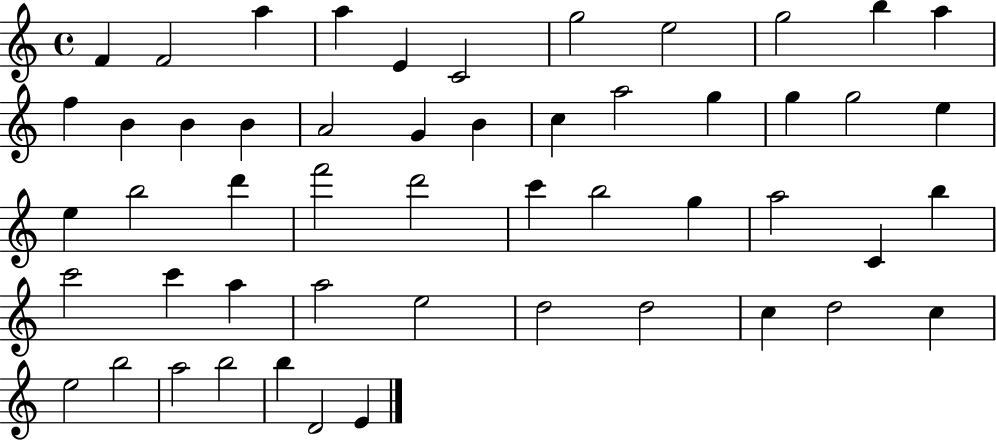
X:1
T:
M:C
L:1/8
K:C
F2 F4 a2 | a2 E2 C4 | g4 e4 | g4 b2 a2 |
f2 B2 B2 B2 | A4 G2 B2 | c2 a4 g2 | g2 g4 e2 |
e2 b4 d'2 | f'4 d'4 | c'2 b4 g2 | a4 C2 b2 |
c'4 c'2 a2 | a4 e4 | d4 d4 | c2 d4 c2 |
e4 b4 | a4 b4 | b2 D4 E2 |]